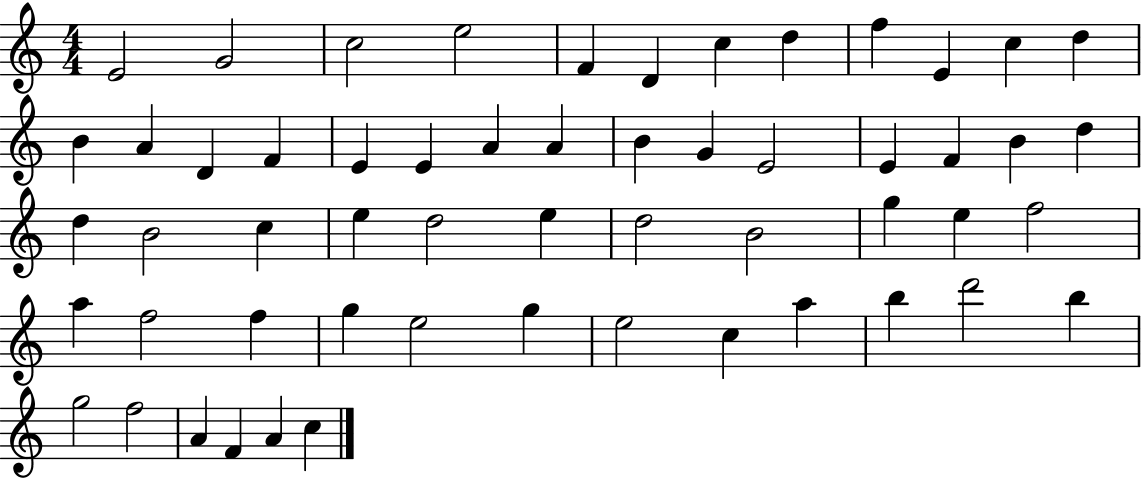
X:1
T:
M:4/4
L:1/8
K:C
E4 G4 | c4 e4 | F2 D2 c2 d2 | f2 E2 c2 d2 |
B2 A2 D2 F2 | E2 E2 A2 A2 | B2 G2 E4 | E2 F2 B2 d2 |
d2 B4 c2 | e2 d4 e2 | d4 B4 | g2 e2 f4 |
a2 f4 f2 | g2 e4 g2 | e4 c2 a2 | b2 d'4 b2 |
g4 f4 | A2 F2 A2 c2 |]